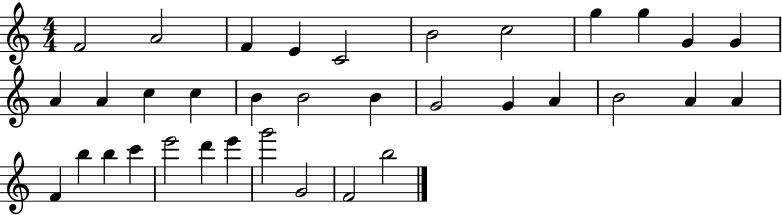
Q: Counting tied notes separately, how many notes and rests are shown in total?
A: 35